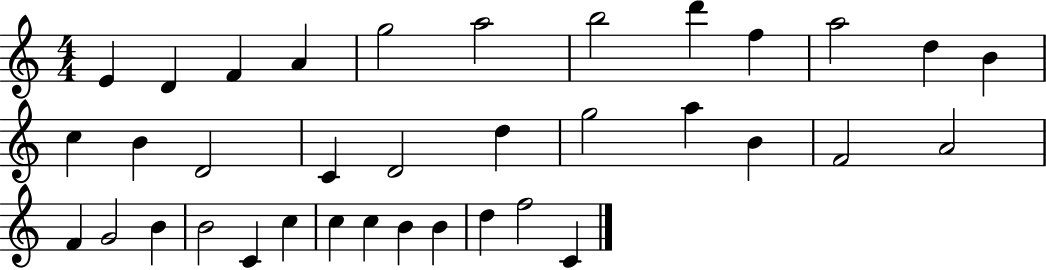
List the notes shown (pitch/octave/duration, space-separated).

E4/q D4/q F4/q A4/q G5/h A5/h B5/h D6/q F5/q A5/h D5/q B4/q C5/q B4/q D4/h C4/q D4/h D5/q G5/h A5/q B4/q F4/h A4/h F4/q G4/h B4/q B4/h C4/q C5/q C5/q C5/q B4/q B4/q D5/q F5/h C4/q